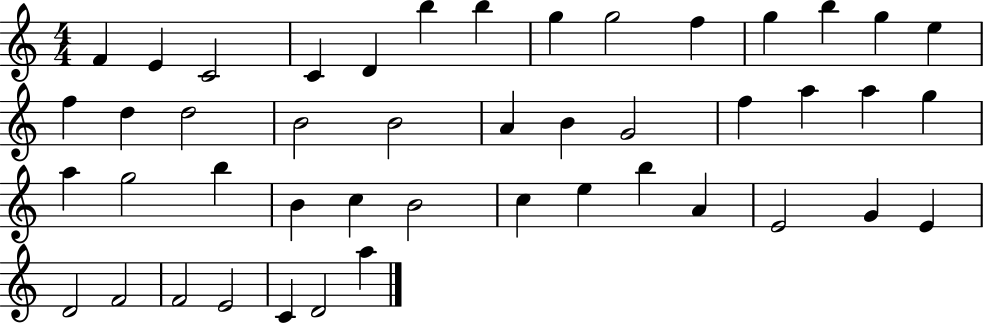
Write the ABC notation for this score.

X:1
T:
M:4/4
L:1/8
K:C
F2 E2 C4 | C2 D2 b2 b2 | g2 g4 f2 | g2 b2 g2 e2 |
f2 d2 d4 | B4 B4 | A2 B2 G4 | f2 a2 a2 g2 |
a2 g4 b2 | B2 c2 B4 | c2 e2 b2 A2 | E4 G2 E2 |
D4 F4 | F4 E4 | C2 D4 a2 |]